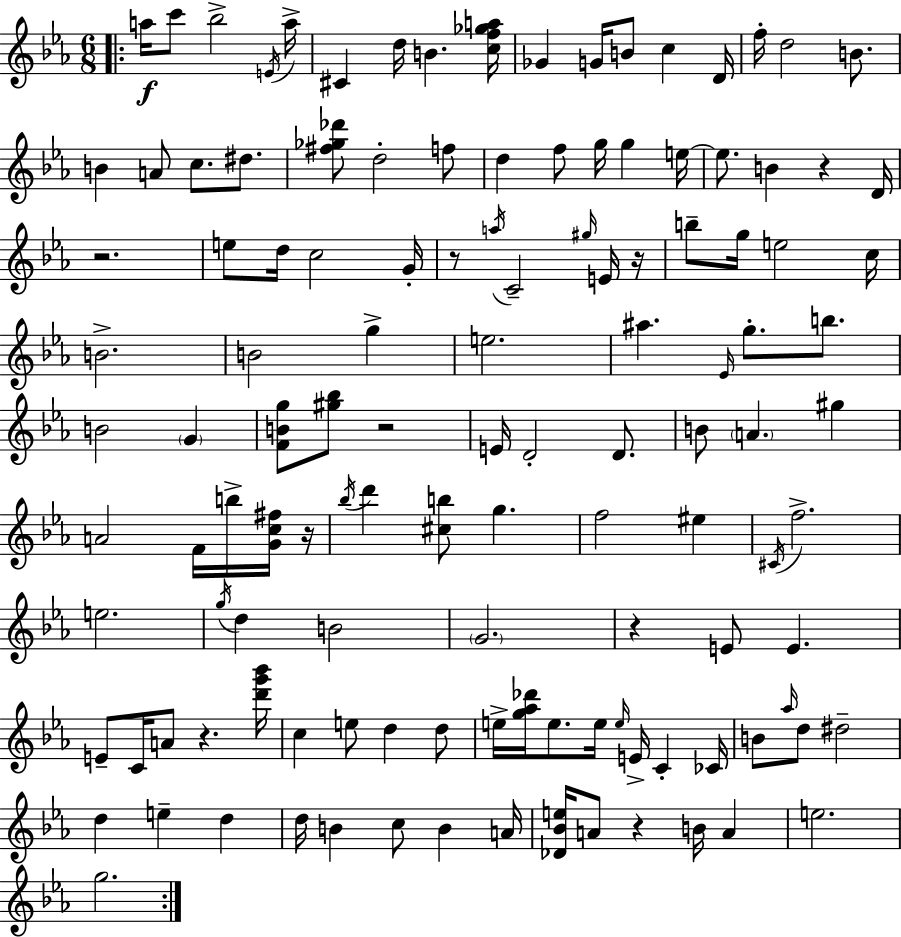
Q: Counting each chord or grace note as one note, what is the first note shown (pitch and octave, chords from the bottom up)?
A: A5